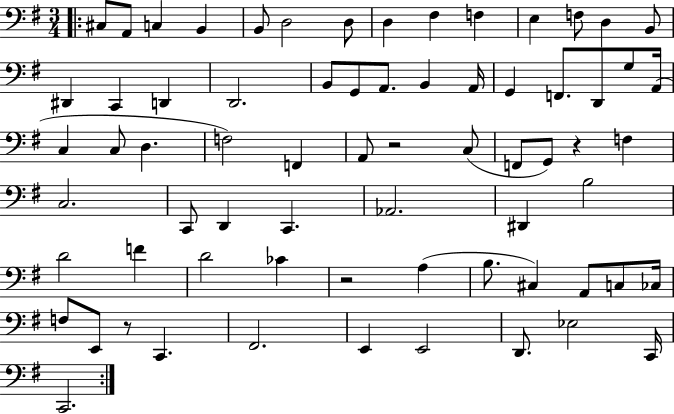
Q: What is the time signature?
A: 3/4